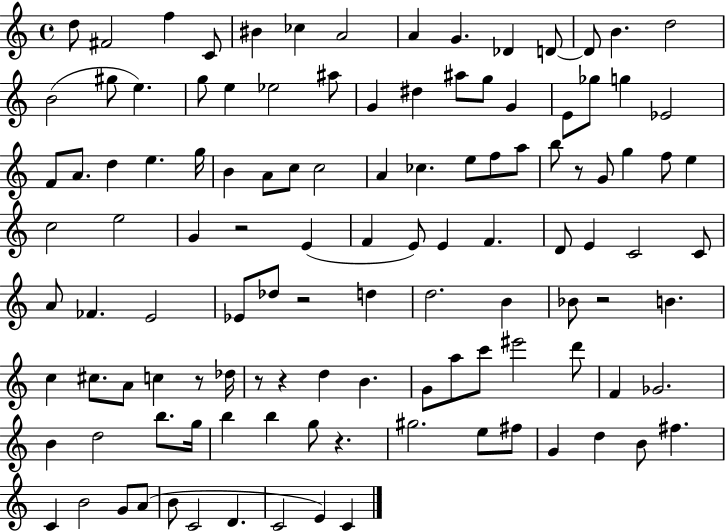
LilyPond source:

{
  \clef treble
  \time 4/4
  \defaultTimeSignature
  \key c \major
  d''8 fis'2 f''4 c'8 | bis'4 ces''4 a'2 | a'4 g'4. des'4 d'8~ | d'8 b'4. d''2 | \break b'2( gis''8 e''4.) | g''8 e''4 ees''2 ais''8 | g'4 dis''4 ais''8 g''8 g'4 | e'8 ges''8 g''4 ees'2 | \break f'8 a'8. d''4 e''4. g''16 | b'4 a'8 c''8 c''2 | a'4 ces''4. e''8 f''8 a''8 | b''8 r8 g'8 g''4 f''8 e''4 | \break c''2 e''2 | g'4 r2 e'4( | f'4 e'8) e'4 f'4. | d'8 e'4 c'2 c'8 | \break a'8 fes'4. e'2 | ees'8 des''8 r2 d''4 | d''2. b'4 | bes'8 r2 b'4. | \break c''4 cis''8. a'8 c''4 r8 des''16 | r8 r4 d''4 b'4. | g'8 a''8 c'''8 eis'''2 d'''8 | f'4 ges'2. | \break b'4 d''2 b''8. g''16 | b''4 b''4 g''8 r4. | gis''2. e''8 fis''8 | g'4 d''4 b'8 fis''4. | \break c'4 b'2 g'8 a'8( | b'8 c'2 d'4. | c'2 e'4) c'4 | \bar "|."
}